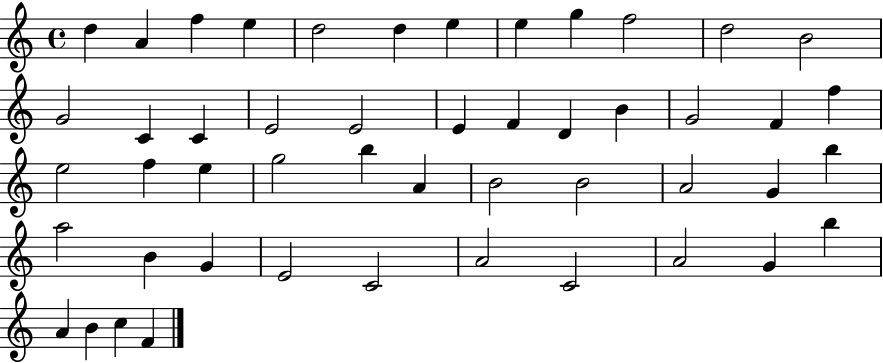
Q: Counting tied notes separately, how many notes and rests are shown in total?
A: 49